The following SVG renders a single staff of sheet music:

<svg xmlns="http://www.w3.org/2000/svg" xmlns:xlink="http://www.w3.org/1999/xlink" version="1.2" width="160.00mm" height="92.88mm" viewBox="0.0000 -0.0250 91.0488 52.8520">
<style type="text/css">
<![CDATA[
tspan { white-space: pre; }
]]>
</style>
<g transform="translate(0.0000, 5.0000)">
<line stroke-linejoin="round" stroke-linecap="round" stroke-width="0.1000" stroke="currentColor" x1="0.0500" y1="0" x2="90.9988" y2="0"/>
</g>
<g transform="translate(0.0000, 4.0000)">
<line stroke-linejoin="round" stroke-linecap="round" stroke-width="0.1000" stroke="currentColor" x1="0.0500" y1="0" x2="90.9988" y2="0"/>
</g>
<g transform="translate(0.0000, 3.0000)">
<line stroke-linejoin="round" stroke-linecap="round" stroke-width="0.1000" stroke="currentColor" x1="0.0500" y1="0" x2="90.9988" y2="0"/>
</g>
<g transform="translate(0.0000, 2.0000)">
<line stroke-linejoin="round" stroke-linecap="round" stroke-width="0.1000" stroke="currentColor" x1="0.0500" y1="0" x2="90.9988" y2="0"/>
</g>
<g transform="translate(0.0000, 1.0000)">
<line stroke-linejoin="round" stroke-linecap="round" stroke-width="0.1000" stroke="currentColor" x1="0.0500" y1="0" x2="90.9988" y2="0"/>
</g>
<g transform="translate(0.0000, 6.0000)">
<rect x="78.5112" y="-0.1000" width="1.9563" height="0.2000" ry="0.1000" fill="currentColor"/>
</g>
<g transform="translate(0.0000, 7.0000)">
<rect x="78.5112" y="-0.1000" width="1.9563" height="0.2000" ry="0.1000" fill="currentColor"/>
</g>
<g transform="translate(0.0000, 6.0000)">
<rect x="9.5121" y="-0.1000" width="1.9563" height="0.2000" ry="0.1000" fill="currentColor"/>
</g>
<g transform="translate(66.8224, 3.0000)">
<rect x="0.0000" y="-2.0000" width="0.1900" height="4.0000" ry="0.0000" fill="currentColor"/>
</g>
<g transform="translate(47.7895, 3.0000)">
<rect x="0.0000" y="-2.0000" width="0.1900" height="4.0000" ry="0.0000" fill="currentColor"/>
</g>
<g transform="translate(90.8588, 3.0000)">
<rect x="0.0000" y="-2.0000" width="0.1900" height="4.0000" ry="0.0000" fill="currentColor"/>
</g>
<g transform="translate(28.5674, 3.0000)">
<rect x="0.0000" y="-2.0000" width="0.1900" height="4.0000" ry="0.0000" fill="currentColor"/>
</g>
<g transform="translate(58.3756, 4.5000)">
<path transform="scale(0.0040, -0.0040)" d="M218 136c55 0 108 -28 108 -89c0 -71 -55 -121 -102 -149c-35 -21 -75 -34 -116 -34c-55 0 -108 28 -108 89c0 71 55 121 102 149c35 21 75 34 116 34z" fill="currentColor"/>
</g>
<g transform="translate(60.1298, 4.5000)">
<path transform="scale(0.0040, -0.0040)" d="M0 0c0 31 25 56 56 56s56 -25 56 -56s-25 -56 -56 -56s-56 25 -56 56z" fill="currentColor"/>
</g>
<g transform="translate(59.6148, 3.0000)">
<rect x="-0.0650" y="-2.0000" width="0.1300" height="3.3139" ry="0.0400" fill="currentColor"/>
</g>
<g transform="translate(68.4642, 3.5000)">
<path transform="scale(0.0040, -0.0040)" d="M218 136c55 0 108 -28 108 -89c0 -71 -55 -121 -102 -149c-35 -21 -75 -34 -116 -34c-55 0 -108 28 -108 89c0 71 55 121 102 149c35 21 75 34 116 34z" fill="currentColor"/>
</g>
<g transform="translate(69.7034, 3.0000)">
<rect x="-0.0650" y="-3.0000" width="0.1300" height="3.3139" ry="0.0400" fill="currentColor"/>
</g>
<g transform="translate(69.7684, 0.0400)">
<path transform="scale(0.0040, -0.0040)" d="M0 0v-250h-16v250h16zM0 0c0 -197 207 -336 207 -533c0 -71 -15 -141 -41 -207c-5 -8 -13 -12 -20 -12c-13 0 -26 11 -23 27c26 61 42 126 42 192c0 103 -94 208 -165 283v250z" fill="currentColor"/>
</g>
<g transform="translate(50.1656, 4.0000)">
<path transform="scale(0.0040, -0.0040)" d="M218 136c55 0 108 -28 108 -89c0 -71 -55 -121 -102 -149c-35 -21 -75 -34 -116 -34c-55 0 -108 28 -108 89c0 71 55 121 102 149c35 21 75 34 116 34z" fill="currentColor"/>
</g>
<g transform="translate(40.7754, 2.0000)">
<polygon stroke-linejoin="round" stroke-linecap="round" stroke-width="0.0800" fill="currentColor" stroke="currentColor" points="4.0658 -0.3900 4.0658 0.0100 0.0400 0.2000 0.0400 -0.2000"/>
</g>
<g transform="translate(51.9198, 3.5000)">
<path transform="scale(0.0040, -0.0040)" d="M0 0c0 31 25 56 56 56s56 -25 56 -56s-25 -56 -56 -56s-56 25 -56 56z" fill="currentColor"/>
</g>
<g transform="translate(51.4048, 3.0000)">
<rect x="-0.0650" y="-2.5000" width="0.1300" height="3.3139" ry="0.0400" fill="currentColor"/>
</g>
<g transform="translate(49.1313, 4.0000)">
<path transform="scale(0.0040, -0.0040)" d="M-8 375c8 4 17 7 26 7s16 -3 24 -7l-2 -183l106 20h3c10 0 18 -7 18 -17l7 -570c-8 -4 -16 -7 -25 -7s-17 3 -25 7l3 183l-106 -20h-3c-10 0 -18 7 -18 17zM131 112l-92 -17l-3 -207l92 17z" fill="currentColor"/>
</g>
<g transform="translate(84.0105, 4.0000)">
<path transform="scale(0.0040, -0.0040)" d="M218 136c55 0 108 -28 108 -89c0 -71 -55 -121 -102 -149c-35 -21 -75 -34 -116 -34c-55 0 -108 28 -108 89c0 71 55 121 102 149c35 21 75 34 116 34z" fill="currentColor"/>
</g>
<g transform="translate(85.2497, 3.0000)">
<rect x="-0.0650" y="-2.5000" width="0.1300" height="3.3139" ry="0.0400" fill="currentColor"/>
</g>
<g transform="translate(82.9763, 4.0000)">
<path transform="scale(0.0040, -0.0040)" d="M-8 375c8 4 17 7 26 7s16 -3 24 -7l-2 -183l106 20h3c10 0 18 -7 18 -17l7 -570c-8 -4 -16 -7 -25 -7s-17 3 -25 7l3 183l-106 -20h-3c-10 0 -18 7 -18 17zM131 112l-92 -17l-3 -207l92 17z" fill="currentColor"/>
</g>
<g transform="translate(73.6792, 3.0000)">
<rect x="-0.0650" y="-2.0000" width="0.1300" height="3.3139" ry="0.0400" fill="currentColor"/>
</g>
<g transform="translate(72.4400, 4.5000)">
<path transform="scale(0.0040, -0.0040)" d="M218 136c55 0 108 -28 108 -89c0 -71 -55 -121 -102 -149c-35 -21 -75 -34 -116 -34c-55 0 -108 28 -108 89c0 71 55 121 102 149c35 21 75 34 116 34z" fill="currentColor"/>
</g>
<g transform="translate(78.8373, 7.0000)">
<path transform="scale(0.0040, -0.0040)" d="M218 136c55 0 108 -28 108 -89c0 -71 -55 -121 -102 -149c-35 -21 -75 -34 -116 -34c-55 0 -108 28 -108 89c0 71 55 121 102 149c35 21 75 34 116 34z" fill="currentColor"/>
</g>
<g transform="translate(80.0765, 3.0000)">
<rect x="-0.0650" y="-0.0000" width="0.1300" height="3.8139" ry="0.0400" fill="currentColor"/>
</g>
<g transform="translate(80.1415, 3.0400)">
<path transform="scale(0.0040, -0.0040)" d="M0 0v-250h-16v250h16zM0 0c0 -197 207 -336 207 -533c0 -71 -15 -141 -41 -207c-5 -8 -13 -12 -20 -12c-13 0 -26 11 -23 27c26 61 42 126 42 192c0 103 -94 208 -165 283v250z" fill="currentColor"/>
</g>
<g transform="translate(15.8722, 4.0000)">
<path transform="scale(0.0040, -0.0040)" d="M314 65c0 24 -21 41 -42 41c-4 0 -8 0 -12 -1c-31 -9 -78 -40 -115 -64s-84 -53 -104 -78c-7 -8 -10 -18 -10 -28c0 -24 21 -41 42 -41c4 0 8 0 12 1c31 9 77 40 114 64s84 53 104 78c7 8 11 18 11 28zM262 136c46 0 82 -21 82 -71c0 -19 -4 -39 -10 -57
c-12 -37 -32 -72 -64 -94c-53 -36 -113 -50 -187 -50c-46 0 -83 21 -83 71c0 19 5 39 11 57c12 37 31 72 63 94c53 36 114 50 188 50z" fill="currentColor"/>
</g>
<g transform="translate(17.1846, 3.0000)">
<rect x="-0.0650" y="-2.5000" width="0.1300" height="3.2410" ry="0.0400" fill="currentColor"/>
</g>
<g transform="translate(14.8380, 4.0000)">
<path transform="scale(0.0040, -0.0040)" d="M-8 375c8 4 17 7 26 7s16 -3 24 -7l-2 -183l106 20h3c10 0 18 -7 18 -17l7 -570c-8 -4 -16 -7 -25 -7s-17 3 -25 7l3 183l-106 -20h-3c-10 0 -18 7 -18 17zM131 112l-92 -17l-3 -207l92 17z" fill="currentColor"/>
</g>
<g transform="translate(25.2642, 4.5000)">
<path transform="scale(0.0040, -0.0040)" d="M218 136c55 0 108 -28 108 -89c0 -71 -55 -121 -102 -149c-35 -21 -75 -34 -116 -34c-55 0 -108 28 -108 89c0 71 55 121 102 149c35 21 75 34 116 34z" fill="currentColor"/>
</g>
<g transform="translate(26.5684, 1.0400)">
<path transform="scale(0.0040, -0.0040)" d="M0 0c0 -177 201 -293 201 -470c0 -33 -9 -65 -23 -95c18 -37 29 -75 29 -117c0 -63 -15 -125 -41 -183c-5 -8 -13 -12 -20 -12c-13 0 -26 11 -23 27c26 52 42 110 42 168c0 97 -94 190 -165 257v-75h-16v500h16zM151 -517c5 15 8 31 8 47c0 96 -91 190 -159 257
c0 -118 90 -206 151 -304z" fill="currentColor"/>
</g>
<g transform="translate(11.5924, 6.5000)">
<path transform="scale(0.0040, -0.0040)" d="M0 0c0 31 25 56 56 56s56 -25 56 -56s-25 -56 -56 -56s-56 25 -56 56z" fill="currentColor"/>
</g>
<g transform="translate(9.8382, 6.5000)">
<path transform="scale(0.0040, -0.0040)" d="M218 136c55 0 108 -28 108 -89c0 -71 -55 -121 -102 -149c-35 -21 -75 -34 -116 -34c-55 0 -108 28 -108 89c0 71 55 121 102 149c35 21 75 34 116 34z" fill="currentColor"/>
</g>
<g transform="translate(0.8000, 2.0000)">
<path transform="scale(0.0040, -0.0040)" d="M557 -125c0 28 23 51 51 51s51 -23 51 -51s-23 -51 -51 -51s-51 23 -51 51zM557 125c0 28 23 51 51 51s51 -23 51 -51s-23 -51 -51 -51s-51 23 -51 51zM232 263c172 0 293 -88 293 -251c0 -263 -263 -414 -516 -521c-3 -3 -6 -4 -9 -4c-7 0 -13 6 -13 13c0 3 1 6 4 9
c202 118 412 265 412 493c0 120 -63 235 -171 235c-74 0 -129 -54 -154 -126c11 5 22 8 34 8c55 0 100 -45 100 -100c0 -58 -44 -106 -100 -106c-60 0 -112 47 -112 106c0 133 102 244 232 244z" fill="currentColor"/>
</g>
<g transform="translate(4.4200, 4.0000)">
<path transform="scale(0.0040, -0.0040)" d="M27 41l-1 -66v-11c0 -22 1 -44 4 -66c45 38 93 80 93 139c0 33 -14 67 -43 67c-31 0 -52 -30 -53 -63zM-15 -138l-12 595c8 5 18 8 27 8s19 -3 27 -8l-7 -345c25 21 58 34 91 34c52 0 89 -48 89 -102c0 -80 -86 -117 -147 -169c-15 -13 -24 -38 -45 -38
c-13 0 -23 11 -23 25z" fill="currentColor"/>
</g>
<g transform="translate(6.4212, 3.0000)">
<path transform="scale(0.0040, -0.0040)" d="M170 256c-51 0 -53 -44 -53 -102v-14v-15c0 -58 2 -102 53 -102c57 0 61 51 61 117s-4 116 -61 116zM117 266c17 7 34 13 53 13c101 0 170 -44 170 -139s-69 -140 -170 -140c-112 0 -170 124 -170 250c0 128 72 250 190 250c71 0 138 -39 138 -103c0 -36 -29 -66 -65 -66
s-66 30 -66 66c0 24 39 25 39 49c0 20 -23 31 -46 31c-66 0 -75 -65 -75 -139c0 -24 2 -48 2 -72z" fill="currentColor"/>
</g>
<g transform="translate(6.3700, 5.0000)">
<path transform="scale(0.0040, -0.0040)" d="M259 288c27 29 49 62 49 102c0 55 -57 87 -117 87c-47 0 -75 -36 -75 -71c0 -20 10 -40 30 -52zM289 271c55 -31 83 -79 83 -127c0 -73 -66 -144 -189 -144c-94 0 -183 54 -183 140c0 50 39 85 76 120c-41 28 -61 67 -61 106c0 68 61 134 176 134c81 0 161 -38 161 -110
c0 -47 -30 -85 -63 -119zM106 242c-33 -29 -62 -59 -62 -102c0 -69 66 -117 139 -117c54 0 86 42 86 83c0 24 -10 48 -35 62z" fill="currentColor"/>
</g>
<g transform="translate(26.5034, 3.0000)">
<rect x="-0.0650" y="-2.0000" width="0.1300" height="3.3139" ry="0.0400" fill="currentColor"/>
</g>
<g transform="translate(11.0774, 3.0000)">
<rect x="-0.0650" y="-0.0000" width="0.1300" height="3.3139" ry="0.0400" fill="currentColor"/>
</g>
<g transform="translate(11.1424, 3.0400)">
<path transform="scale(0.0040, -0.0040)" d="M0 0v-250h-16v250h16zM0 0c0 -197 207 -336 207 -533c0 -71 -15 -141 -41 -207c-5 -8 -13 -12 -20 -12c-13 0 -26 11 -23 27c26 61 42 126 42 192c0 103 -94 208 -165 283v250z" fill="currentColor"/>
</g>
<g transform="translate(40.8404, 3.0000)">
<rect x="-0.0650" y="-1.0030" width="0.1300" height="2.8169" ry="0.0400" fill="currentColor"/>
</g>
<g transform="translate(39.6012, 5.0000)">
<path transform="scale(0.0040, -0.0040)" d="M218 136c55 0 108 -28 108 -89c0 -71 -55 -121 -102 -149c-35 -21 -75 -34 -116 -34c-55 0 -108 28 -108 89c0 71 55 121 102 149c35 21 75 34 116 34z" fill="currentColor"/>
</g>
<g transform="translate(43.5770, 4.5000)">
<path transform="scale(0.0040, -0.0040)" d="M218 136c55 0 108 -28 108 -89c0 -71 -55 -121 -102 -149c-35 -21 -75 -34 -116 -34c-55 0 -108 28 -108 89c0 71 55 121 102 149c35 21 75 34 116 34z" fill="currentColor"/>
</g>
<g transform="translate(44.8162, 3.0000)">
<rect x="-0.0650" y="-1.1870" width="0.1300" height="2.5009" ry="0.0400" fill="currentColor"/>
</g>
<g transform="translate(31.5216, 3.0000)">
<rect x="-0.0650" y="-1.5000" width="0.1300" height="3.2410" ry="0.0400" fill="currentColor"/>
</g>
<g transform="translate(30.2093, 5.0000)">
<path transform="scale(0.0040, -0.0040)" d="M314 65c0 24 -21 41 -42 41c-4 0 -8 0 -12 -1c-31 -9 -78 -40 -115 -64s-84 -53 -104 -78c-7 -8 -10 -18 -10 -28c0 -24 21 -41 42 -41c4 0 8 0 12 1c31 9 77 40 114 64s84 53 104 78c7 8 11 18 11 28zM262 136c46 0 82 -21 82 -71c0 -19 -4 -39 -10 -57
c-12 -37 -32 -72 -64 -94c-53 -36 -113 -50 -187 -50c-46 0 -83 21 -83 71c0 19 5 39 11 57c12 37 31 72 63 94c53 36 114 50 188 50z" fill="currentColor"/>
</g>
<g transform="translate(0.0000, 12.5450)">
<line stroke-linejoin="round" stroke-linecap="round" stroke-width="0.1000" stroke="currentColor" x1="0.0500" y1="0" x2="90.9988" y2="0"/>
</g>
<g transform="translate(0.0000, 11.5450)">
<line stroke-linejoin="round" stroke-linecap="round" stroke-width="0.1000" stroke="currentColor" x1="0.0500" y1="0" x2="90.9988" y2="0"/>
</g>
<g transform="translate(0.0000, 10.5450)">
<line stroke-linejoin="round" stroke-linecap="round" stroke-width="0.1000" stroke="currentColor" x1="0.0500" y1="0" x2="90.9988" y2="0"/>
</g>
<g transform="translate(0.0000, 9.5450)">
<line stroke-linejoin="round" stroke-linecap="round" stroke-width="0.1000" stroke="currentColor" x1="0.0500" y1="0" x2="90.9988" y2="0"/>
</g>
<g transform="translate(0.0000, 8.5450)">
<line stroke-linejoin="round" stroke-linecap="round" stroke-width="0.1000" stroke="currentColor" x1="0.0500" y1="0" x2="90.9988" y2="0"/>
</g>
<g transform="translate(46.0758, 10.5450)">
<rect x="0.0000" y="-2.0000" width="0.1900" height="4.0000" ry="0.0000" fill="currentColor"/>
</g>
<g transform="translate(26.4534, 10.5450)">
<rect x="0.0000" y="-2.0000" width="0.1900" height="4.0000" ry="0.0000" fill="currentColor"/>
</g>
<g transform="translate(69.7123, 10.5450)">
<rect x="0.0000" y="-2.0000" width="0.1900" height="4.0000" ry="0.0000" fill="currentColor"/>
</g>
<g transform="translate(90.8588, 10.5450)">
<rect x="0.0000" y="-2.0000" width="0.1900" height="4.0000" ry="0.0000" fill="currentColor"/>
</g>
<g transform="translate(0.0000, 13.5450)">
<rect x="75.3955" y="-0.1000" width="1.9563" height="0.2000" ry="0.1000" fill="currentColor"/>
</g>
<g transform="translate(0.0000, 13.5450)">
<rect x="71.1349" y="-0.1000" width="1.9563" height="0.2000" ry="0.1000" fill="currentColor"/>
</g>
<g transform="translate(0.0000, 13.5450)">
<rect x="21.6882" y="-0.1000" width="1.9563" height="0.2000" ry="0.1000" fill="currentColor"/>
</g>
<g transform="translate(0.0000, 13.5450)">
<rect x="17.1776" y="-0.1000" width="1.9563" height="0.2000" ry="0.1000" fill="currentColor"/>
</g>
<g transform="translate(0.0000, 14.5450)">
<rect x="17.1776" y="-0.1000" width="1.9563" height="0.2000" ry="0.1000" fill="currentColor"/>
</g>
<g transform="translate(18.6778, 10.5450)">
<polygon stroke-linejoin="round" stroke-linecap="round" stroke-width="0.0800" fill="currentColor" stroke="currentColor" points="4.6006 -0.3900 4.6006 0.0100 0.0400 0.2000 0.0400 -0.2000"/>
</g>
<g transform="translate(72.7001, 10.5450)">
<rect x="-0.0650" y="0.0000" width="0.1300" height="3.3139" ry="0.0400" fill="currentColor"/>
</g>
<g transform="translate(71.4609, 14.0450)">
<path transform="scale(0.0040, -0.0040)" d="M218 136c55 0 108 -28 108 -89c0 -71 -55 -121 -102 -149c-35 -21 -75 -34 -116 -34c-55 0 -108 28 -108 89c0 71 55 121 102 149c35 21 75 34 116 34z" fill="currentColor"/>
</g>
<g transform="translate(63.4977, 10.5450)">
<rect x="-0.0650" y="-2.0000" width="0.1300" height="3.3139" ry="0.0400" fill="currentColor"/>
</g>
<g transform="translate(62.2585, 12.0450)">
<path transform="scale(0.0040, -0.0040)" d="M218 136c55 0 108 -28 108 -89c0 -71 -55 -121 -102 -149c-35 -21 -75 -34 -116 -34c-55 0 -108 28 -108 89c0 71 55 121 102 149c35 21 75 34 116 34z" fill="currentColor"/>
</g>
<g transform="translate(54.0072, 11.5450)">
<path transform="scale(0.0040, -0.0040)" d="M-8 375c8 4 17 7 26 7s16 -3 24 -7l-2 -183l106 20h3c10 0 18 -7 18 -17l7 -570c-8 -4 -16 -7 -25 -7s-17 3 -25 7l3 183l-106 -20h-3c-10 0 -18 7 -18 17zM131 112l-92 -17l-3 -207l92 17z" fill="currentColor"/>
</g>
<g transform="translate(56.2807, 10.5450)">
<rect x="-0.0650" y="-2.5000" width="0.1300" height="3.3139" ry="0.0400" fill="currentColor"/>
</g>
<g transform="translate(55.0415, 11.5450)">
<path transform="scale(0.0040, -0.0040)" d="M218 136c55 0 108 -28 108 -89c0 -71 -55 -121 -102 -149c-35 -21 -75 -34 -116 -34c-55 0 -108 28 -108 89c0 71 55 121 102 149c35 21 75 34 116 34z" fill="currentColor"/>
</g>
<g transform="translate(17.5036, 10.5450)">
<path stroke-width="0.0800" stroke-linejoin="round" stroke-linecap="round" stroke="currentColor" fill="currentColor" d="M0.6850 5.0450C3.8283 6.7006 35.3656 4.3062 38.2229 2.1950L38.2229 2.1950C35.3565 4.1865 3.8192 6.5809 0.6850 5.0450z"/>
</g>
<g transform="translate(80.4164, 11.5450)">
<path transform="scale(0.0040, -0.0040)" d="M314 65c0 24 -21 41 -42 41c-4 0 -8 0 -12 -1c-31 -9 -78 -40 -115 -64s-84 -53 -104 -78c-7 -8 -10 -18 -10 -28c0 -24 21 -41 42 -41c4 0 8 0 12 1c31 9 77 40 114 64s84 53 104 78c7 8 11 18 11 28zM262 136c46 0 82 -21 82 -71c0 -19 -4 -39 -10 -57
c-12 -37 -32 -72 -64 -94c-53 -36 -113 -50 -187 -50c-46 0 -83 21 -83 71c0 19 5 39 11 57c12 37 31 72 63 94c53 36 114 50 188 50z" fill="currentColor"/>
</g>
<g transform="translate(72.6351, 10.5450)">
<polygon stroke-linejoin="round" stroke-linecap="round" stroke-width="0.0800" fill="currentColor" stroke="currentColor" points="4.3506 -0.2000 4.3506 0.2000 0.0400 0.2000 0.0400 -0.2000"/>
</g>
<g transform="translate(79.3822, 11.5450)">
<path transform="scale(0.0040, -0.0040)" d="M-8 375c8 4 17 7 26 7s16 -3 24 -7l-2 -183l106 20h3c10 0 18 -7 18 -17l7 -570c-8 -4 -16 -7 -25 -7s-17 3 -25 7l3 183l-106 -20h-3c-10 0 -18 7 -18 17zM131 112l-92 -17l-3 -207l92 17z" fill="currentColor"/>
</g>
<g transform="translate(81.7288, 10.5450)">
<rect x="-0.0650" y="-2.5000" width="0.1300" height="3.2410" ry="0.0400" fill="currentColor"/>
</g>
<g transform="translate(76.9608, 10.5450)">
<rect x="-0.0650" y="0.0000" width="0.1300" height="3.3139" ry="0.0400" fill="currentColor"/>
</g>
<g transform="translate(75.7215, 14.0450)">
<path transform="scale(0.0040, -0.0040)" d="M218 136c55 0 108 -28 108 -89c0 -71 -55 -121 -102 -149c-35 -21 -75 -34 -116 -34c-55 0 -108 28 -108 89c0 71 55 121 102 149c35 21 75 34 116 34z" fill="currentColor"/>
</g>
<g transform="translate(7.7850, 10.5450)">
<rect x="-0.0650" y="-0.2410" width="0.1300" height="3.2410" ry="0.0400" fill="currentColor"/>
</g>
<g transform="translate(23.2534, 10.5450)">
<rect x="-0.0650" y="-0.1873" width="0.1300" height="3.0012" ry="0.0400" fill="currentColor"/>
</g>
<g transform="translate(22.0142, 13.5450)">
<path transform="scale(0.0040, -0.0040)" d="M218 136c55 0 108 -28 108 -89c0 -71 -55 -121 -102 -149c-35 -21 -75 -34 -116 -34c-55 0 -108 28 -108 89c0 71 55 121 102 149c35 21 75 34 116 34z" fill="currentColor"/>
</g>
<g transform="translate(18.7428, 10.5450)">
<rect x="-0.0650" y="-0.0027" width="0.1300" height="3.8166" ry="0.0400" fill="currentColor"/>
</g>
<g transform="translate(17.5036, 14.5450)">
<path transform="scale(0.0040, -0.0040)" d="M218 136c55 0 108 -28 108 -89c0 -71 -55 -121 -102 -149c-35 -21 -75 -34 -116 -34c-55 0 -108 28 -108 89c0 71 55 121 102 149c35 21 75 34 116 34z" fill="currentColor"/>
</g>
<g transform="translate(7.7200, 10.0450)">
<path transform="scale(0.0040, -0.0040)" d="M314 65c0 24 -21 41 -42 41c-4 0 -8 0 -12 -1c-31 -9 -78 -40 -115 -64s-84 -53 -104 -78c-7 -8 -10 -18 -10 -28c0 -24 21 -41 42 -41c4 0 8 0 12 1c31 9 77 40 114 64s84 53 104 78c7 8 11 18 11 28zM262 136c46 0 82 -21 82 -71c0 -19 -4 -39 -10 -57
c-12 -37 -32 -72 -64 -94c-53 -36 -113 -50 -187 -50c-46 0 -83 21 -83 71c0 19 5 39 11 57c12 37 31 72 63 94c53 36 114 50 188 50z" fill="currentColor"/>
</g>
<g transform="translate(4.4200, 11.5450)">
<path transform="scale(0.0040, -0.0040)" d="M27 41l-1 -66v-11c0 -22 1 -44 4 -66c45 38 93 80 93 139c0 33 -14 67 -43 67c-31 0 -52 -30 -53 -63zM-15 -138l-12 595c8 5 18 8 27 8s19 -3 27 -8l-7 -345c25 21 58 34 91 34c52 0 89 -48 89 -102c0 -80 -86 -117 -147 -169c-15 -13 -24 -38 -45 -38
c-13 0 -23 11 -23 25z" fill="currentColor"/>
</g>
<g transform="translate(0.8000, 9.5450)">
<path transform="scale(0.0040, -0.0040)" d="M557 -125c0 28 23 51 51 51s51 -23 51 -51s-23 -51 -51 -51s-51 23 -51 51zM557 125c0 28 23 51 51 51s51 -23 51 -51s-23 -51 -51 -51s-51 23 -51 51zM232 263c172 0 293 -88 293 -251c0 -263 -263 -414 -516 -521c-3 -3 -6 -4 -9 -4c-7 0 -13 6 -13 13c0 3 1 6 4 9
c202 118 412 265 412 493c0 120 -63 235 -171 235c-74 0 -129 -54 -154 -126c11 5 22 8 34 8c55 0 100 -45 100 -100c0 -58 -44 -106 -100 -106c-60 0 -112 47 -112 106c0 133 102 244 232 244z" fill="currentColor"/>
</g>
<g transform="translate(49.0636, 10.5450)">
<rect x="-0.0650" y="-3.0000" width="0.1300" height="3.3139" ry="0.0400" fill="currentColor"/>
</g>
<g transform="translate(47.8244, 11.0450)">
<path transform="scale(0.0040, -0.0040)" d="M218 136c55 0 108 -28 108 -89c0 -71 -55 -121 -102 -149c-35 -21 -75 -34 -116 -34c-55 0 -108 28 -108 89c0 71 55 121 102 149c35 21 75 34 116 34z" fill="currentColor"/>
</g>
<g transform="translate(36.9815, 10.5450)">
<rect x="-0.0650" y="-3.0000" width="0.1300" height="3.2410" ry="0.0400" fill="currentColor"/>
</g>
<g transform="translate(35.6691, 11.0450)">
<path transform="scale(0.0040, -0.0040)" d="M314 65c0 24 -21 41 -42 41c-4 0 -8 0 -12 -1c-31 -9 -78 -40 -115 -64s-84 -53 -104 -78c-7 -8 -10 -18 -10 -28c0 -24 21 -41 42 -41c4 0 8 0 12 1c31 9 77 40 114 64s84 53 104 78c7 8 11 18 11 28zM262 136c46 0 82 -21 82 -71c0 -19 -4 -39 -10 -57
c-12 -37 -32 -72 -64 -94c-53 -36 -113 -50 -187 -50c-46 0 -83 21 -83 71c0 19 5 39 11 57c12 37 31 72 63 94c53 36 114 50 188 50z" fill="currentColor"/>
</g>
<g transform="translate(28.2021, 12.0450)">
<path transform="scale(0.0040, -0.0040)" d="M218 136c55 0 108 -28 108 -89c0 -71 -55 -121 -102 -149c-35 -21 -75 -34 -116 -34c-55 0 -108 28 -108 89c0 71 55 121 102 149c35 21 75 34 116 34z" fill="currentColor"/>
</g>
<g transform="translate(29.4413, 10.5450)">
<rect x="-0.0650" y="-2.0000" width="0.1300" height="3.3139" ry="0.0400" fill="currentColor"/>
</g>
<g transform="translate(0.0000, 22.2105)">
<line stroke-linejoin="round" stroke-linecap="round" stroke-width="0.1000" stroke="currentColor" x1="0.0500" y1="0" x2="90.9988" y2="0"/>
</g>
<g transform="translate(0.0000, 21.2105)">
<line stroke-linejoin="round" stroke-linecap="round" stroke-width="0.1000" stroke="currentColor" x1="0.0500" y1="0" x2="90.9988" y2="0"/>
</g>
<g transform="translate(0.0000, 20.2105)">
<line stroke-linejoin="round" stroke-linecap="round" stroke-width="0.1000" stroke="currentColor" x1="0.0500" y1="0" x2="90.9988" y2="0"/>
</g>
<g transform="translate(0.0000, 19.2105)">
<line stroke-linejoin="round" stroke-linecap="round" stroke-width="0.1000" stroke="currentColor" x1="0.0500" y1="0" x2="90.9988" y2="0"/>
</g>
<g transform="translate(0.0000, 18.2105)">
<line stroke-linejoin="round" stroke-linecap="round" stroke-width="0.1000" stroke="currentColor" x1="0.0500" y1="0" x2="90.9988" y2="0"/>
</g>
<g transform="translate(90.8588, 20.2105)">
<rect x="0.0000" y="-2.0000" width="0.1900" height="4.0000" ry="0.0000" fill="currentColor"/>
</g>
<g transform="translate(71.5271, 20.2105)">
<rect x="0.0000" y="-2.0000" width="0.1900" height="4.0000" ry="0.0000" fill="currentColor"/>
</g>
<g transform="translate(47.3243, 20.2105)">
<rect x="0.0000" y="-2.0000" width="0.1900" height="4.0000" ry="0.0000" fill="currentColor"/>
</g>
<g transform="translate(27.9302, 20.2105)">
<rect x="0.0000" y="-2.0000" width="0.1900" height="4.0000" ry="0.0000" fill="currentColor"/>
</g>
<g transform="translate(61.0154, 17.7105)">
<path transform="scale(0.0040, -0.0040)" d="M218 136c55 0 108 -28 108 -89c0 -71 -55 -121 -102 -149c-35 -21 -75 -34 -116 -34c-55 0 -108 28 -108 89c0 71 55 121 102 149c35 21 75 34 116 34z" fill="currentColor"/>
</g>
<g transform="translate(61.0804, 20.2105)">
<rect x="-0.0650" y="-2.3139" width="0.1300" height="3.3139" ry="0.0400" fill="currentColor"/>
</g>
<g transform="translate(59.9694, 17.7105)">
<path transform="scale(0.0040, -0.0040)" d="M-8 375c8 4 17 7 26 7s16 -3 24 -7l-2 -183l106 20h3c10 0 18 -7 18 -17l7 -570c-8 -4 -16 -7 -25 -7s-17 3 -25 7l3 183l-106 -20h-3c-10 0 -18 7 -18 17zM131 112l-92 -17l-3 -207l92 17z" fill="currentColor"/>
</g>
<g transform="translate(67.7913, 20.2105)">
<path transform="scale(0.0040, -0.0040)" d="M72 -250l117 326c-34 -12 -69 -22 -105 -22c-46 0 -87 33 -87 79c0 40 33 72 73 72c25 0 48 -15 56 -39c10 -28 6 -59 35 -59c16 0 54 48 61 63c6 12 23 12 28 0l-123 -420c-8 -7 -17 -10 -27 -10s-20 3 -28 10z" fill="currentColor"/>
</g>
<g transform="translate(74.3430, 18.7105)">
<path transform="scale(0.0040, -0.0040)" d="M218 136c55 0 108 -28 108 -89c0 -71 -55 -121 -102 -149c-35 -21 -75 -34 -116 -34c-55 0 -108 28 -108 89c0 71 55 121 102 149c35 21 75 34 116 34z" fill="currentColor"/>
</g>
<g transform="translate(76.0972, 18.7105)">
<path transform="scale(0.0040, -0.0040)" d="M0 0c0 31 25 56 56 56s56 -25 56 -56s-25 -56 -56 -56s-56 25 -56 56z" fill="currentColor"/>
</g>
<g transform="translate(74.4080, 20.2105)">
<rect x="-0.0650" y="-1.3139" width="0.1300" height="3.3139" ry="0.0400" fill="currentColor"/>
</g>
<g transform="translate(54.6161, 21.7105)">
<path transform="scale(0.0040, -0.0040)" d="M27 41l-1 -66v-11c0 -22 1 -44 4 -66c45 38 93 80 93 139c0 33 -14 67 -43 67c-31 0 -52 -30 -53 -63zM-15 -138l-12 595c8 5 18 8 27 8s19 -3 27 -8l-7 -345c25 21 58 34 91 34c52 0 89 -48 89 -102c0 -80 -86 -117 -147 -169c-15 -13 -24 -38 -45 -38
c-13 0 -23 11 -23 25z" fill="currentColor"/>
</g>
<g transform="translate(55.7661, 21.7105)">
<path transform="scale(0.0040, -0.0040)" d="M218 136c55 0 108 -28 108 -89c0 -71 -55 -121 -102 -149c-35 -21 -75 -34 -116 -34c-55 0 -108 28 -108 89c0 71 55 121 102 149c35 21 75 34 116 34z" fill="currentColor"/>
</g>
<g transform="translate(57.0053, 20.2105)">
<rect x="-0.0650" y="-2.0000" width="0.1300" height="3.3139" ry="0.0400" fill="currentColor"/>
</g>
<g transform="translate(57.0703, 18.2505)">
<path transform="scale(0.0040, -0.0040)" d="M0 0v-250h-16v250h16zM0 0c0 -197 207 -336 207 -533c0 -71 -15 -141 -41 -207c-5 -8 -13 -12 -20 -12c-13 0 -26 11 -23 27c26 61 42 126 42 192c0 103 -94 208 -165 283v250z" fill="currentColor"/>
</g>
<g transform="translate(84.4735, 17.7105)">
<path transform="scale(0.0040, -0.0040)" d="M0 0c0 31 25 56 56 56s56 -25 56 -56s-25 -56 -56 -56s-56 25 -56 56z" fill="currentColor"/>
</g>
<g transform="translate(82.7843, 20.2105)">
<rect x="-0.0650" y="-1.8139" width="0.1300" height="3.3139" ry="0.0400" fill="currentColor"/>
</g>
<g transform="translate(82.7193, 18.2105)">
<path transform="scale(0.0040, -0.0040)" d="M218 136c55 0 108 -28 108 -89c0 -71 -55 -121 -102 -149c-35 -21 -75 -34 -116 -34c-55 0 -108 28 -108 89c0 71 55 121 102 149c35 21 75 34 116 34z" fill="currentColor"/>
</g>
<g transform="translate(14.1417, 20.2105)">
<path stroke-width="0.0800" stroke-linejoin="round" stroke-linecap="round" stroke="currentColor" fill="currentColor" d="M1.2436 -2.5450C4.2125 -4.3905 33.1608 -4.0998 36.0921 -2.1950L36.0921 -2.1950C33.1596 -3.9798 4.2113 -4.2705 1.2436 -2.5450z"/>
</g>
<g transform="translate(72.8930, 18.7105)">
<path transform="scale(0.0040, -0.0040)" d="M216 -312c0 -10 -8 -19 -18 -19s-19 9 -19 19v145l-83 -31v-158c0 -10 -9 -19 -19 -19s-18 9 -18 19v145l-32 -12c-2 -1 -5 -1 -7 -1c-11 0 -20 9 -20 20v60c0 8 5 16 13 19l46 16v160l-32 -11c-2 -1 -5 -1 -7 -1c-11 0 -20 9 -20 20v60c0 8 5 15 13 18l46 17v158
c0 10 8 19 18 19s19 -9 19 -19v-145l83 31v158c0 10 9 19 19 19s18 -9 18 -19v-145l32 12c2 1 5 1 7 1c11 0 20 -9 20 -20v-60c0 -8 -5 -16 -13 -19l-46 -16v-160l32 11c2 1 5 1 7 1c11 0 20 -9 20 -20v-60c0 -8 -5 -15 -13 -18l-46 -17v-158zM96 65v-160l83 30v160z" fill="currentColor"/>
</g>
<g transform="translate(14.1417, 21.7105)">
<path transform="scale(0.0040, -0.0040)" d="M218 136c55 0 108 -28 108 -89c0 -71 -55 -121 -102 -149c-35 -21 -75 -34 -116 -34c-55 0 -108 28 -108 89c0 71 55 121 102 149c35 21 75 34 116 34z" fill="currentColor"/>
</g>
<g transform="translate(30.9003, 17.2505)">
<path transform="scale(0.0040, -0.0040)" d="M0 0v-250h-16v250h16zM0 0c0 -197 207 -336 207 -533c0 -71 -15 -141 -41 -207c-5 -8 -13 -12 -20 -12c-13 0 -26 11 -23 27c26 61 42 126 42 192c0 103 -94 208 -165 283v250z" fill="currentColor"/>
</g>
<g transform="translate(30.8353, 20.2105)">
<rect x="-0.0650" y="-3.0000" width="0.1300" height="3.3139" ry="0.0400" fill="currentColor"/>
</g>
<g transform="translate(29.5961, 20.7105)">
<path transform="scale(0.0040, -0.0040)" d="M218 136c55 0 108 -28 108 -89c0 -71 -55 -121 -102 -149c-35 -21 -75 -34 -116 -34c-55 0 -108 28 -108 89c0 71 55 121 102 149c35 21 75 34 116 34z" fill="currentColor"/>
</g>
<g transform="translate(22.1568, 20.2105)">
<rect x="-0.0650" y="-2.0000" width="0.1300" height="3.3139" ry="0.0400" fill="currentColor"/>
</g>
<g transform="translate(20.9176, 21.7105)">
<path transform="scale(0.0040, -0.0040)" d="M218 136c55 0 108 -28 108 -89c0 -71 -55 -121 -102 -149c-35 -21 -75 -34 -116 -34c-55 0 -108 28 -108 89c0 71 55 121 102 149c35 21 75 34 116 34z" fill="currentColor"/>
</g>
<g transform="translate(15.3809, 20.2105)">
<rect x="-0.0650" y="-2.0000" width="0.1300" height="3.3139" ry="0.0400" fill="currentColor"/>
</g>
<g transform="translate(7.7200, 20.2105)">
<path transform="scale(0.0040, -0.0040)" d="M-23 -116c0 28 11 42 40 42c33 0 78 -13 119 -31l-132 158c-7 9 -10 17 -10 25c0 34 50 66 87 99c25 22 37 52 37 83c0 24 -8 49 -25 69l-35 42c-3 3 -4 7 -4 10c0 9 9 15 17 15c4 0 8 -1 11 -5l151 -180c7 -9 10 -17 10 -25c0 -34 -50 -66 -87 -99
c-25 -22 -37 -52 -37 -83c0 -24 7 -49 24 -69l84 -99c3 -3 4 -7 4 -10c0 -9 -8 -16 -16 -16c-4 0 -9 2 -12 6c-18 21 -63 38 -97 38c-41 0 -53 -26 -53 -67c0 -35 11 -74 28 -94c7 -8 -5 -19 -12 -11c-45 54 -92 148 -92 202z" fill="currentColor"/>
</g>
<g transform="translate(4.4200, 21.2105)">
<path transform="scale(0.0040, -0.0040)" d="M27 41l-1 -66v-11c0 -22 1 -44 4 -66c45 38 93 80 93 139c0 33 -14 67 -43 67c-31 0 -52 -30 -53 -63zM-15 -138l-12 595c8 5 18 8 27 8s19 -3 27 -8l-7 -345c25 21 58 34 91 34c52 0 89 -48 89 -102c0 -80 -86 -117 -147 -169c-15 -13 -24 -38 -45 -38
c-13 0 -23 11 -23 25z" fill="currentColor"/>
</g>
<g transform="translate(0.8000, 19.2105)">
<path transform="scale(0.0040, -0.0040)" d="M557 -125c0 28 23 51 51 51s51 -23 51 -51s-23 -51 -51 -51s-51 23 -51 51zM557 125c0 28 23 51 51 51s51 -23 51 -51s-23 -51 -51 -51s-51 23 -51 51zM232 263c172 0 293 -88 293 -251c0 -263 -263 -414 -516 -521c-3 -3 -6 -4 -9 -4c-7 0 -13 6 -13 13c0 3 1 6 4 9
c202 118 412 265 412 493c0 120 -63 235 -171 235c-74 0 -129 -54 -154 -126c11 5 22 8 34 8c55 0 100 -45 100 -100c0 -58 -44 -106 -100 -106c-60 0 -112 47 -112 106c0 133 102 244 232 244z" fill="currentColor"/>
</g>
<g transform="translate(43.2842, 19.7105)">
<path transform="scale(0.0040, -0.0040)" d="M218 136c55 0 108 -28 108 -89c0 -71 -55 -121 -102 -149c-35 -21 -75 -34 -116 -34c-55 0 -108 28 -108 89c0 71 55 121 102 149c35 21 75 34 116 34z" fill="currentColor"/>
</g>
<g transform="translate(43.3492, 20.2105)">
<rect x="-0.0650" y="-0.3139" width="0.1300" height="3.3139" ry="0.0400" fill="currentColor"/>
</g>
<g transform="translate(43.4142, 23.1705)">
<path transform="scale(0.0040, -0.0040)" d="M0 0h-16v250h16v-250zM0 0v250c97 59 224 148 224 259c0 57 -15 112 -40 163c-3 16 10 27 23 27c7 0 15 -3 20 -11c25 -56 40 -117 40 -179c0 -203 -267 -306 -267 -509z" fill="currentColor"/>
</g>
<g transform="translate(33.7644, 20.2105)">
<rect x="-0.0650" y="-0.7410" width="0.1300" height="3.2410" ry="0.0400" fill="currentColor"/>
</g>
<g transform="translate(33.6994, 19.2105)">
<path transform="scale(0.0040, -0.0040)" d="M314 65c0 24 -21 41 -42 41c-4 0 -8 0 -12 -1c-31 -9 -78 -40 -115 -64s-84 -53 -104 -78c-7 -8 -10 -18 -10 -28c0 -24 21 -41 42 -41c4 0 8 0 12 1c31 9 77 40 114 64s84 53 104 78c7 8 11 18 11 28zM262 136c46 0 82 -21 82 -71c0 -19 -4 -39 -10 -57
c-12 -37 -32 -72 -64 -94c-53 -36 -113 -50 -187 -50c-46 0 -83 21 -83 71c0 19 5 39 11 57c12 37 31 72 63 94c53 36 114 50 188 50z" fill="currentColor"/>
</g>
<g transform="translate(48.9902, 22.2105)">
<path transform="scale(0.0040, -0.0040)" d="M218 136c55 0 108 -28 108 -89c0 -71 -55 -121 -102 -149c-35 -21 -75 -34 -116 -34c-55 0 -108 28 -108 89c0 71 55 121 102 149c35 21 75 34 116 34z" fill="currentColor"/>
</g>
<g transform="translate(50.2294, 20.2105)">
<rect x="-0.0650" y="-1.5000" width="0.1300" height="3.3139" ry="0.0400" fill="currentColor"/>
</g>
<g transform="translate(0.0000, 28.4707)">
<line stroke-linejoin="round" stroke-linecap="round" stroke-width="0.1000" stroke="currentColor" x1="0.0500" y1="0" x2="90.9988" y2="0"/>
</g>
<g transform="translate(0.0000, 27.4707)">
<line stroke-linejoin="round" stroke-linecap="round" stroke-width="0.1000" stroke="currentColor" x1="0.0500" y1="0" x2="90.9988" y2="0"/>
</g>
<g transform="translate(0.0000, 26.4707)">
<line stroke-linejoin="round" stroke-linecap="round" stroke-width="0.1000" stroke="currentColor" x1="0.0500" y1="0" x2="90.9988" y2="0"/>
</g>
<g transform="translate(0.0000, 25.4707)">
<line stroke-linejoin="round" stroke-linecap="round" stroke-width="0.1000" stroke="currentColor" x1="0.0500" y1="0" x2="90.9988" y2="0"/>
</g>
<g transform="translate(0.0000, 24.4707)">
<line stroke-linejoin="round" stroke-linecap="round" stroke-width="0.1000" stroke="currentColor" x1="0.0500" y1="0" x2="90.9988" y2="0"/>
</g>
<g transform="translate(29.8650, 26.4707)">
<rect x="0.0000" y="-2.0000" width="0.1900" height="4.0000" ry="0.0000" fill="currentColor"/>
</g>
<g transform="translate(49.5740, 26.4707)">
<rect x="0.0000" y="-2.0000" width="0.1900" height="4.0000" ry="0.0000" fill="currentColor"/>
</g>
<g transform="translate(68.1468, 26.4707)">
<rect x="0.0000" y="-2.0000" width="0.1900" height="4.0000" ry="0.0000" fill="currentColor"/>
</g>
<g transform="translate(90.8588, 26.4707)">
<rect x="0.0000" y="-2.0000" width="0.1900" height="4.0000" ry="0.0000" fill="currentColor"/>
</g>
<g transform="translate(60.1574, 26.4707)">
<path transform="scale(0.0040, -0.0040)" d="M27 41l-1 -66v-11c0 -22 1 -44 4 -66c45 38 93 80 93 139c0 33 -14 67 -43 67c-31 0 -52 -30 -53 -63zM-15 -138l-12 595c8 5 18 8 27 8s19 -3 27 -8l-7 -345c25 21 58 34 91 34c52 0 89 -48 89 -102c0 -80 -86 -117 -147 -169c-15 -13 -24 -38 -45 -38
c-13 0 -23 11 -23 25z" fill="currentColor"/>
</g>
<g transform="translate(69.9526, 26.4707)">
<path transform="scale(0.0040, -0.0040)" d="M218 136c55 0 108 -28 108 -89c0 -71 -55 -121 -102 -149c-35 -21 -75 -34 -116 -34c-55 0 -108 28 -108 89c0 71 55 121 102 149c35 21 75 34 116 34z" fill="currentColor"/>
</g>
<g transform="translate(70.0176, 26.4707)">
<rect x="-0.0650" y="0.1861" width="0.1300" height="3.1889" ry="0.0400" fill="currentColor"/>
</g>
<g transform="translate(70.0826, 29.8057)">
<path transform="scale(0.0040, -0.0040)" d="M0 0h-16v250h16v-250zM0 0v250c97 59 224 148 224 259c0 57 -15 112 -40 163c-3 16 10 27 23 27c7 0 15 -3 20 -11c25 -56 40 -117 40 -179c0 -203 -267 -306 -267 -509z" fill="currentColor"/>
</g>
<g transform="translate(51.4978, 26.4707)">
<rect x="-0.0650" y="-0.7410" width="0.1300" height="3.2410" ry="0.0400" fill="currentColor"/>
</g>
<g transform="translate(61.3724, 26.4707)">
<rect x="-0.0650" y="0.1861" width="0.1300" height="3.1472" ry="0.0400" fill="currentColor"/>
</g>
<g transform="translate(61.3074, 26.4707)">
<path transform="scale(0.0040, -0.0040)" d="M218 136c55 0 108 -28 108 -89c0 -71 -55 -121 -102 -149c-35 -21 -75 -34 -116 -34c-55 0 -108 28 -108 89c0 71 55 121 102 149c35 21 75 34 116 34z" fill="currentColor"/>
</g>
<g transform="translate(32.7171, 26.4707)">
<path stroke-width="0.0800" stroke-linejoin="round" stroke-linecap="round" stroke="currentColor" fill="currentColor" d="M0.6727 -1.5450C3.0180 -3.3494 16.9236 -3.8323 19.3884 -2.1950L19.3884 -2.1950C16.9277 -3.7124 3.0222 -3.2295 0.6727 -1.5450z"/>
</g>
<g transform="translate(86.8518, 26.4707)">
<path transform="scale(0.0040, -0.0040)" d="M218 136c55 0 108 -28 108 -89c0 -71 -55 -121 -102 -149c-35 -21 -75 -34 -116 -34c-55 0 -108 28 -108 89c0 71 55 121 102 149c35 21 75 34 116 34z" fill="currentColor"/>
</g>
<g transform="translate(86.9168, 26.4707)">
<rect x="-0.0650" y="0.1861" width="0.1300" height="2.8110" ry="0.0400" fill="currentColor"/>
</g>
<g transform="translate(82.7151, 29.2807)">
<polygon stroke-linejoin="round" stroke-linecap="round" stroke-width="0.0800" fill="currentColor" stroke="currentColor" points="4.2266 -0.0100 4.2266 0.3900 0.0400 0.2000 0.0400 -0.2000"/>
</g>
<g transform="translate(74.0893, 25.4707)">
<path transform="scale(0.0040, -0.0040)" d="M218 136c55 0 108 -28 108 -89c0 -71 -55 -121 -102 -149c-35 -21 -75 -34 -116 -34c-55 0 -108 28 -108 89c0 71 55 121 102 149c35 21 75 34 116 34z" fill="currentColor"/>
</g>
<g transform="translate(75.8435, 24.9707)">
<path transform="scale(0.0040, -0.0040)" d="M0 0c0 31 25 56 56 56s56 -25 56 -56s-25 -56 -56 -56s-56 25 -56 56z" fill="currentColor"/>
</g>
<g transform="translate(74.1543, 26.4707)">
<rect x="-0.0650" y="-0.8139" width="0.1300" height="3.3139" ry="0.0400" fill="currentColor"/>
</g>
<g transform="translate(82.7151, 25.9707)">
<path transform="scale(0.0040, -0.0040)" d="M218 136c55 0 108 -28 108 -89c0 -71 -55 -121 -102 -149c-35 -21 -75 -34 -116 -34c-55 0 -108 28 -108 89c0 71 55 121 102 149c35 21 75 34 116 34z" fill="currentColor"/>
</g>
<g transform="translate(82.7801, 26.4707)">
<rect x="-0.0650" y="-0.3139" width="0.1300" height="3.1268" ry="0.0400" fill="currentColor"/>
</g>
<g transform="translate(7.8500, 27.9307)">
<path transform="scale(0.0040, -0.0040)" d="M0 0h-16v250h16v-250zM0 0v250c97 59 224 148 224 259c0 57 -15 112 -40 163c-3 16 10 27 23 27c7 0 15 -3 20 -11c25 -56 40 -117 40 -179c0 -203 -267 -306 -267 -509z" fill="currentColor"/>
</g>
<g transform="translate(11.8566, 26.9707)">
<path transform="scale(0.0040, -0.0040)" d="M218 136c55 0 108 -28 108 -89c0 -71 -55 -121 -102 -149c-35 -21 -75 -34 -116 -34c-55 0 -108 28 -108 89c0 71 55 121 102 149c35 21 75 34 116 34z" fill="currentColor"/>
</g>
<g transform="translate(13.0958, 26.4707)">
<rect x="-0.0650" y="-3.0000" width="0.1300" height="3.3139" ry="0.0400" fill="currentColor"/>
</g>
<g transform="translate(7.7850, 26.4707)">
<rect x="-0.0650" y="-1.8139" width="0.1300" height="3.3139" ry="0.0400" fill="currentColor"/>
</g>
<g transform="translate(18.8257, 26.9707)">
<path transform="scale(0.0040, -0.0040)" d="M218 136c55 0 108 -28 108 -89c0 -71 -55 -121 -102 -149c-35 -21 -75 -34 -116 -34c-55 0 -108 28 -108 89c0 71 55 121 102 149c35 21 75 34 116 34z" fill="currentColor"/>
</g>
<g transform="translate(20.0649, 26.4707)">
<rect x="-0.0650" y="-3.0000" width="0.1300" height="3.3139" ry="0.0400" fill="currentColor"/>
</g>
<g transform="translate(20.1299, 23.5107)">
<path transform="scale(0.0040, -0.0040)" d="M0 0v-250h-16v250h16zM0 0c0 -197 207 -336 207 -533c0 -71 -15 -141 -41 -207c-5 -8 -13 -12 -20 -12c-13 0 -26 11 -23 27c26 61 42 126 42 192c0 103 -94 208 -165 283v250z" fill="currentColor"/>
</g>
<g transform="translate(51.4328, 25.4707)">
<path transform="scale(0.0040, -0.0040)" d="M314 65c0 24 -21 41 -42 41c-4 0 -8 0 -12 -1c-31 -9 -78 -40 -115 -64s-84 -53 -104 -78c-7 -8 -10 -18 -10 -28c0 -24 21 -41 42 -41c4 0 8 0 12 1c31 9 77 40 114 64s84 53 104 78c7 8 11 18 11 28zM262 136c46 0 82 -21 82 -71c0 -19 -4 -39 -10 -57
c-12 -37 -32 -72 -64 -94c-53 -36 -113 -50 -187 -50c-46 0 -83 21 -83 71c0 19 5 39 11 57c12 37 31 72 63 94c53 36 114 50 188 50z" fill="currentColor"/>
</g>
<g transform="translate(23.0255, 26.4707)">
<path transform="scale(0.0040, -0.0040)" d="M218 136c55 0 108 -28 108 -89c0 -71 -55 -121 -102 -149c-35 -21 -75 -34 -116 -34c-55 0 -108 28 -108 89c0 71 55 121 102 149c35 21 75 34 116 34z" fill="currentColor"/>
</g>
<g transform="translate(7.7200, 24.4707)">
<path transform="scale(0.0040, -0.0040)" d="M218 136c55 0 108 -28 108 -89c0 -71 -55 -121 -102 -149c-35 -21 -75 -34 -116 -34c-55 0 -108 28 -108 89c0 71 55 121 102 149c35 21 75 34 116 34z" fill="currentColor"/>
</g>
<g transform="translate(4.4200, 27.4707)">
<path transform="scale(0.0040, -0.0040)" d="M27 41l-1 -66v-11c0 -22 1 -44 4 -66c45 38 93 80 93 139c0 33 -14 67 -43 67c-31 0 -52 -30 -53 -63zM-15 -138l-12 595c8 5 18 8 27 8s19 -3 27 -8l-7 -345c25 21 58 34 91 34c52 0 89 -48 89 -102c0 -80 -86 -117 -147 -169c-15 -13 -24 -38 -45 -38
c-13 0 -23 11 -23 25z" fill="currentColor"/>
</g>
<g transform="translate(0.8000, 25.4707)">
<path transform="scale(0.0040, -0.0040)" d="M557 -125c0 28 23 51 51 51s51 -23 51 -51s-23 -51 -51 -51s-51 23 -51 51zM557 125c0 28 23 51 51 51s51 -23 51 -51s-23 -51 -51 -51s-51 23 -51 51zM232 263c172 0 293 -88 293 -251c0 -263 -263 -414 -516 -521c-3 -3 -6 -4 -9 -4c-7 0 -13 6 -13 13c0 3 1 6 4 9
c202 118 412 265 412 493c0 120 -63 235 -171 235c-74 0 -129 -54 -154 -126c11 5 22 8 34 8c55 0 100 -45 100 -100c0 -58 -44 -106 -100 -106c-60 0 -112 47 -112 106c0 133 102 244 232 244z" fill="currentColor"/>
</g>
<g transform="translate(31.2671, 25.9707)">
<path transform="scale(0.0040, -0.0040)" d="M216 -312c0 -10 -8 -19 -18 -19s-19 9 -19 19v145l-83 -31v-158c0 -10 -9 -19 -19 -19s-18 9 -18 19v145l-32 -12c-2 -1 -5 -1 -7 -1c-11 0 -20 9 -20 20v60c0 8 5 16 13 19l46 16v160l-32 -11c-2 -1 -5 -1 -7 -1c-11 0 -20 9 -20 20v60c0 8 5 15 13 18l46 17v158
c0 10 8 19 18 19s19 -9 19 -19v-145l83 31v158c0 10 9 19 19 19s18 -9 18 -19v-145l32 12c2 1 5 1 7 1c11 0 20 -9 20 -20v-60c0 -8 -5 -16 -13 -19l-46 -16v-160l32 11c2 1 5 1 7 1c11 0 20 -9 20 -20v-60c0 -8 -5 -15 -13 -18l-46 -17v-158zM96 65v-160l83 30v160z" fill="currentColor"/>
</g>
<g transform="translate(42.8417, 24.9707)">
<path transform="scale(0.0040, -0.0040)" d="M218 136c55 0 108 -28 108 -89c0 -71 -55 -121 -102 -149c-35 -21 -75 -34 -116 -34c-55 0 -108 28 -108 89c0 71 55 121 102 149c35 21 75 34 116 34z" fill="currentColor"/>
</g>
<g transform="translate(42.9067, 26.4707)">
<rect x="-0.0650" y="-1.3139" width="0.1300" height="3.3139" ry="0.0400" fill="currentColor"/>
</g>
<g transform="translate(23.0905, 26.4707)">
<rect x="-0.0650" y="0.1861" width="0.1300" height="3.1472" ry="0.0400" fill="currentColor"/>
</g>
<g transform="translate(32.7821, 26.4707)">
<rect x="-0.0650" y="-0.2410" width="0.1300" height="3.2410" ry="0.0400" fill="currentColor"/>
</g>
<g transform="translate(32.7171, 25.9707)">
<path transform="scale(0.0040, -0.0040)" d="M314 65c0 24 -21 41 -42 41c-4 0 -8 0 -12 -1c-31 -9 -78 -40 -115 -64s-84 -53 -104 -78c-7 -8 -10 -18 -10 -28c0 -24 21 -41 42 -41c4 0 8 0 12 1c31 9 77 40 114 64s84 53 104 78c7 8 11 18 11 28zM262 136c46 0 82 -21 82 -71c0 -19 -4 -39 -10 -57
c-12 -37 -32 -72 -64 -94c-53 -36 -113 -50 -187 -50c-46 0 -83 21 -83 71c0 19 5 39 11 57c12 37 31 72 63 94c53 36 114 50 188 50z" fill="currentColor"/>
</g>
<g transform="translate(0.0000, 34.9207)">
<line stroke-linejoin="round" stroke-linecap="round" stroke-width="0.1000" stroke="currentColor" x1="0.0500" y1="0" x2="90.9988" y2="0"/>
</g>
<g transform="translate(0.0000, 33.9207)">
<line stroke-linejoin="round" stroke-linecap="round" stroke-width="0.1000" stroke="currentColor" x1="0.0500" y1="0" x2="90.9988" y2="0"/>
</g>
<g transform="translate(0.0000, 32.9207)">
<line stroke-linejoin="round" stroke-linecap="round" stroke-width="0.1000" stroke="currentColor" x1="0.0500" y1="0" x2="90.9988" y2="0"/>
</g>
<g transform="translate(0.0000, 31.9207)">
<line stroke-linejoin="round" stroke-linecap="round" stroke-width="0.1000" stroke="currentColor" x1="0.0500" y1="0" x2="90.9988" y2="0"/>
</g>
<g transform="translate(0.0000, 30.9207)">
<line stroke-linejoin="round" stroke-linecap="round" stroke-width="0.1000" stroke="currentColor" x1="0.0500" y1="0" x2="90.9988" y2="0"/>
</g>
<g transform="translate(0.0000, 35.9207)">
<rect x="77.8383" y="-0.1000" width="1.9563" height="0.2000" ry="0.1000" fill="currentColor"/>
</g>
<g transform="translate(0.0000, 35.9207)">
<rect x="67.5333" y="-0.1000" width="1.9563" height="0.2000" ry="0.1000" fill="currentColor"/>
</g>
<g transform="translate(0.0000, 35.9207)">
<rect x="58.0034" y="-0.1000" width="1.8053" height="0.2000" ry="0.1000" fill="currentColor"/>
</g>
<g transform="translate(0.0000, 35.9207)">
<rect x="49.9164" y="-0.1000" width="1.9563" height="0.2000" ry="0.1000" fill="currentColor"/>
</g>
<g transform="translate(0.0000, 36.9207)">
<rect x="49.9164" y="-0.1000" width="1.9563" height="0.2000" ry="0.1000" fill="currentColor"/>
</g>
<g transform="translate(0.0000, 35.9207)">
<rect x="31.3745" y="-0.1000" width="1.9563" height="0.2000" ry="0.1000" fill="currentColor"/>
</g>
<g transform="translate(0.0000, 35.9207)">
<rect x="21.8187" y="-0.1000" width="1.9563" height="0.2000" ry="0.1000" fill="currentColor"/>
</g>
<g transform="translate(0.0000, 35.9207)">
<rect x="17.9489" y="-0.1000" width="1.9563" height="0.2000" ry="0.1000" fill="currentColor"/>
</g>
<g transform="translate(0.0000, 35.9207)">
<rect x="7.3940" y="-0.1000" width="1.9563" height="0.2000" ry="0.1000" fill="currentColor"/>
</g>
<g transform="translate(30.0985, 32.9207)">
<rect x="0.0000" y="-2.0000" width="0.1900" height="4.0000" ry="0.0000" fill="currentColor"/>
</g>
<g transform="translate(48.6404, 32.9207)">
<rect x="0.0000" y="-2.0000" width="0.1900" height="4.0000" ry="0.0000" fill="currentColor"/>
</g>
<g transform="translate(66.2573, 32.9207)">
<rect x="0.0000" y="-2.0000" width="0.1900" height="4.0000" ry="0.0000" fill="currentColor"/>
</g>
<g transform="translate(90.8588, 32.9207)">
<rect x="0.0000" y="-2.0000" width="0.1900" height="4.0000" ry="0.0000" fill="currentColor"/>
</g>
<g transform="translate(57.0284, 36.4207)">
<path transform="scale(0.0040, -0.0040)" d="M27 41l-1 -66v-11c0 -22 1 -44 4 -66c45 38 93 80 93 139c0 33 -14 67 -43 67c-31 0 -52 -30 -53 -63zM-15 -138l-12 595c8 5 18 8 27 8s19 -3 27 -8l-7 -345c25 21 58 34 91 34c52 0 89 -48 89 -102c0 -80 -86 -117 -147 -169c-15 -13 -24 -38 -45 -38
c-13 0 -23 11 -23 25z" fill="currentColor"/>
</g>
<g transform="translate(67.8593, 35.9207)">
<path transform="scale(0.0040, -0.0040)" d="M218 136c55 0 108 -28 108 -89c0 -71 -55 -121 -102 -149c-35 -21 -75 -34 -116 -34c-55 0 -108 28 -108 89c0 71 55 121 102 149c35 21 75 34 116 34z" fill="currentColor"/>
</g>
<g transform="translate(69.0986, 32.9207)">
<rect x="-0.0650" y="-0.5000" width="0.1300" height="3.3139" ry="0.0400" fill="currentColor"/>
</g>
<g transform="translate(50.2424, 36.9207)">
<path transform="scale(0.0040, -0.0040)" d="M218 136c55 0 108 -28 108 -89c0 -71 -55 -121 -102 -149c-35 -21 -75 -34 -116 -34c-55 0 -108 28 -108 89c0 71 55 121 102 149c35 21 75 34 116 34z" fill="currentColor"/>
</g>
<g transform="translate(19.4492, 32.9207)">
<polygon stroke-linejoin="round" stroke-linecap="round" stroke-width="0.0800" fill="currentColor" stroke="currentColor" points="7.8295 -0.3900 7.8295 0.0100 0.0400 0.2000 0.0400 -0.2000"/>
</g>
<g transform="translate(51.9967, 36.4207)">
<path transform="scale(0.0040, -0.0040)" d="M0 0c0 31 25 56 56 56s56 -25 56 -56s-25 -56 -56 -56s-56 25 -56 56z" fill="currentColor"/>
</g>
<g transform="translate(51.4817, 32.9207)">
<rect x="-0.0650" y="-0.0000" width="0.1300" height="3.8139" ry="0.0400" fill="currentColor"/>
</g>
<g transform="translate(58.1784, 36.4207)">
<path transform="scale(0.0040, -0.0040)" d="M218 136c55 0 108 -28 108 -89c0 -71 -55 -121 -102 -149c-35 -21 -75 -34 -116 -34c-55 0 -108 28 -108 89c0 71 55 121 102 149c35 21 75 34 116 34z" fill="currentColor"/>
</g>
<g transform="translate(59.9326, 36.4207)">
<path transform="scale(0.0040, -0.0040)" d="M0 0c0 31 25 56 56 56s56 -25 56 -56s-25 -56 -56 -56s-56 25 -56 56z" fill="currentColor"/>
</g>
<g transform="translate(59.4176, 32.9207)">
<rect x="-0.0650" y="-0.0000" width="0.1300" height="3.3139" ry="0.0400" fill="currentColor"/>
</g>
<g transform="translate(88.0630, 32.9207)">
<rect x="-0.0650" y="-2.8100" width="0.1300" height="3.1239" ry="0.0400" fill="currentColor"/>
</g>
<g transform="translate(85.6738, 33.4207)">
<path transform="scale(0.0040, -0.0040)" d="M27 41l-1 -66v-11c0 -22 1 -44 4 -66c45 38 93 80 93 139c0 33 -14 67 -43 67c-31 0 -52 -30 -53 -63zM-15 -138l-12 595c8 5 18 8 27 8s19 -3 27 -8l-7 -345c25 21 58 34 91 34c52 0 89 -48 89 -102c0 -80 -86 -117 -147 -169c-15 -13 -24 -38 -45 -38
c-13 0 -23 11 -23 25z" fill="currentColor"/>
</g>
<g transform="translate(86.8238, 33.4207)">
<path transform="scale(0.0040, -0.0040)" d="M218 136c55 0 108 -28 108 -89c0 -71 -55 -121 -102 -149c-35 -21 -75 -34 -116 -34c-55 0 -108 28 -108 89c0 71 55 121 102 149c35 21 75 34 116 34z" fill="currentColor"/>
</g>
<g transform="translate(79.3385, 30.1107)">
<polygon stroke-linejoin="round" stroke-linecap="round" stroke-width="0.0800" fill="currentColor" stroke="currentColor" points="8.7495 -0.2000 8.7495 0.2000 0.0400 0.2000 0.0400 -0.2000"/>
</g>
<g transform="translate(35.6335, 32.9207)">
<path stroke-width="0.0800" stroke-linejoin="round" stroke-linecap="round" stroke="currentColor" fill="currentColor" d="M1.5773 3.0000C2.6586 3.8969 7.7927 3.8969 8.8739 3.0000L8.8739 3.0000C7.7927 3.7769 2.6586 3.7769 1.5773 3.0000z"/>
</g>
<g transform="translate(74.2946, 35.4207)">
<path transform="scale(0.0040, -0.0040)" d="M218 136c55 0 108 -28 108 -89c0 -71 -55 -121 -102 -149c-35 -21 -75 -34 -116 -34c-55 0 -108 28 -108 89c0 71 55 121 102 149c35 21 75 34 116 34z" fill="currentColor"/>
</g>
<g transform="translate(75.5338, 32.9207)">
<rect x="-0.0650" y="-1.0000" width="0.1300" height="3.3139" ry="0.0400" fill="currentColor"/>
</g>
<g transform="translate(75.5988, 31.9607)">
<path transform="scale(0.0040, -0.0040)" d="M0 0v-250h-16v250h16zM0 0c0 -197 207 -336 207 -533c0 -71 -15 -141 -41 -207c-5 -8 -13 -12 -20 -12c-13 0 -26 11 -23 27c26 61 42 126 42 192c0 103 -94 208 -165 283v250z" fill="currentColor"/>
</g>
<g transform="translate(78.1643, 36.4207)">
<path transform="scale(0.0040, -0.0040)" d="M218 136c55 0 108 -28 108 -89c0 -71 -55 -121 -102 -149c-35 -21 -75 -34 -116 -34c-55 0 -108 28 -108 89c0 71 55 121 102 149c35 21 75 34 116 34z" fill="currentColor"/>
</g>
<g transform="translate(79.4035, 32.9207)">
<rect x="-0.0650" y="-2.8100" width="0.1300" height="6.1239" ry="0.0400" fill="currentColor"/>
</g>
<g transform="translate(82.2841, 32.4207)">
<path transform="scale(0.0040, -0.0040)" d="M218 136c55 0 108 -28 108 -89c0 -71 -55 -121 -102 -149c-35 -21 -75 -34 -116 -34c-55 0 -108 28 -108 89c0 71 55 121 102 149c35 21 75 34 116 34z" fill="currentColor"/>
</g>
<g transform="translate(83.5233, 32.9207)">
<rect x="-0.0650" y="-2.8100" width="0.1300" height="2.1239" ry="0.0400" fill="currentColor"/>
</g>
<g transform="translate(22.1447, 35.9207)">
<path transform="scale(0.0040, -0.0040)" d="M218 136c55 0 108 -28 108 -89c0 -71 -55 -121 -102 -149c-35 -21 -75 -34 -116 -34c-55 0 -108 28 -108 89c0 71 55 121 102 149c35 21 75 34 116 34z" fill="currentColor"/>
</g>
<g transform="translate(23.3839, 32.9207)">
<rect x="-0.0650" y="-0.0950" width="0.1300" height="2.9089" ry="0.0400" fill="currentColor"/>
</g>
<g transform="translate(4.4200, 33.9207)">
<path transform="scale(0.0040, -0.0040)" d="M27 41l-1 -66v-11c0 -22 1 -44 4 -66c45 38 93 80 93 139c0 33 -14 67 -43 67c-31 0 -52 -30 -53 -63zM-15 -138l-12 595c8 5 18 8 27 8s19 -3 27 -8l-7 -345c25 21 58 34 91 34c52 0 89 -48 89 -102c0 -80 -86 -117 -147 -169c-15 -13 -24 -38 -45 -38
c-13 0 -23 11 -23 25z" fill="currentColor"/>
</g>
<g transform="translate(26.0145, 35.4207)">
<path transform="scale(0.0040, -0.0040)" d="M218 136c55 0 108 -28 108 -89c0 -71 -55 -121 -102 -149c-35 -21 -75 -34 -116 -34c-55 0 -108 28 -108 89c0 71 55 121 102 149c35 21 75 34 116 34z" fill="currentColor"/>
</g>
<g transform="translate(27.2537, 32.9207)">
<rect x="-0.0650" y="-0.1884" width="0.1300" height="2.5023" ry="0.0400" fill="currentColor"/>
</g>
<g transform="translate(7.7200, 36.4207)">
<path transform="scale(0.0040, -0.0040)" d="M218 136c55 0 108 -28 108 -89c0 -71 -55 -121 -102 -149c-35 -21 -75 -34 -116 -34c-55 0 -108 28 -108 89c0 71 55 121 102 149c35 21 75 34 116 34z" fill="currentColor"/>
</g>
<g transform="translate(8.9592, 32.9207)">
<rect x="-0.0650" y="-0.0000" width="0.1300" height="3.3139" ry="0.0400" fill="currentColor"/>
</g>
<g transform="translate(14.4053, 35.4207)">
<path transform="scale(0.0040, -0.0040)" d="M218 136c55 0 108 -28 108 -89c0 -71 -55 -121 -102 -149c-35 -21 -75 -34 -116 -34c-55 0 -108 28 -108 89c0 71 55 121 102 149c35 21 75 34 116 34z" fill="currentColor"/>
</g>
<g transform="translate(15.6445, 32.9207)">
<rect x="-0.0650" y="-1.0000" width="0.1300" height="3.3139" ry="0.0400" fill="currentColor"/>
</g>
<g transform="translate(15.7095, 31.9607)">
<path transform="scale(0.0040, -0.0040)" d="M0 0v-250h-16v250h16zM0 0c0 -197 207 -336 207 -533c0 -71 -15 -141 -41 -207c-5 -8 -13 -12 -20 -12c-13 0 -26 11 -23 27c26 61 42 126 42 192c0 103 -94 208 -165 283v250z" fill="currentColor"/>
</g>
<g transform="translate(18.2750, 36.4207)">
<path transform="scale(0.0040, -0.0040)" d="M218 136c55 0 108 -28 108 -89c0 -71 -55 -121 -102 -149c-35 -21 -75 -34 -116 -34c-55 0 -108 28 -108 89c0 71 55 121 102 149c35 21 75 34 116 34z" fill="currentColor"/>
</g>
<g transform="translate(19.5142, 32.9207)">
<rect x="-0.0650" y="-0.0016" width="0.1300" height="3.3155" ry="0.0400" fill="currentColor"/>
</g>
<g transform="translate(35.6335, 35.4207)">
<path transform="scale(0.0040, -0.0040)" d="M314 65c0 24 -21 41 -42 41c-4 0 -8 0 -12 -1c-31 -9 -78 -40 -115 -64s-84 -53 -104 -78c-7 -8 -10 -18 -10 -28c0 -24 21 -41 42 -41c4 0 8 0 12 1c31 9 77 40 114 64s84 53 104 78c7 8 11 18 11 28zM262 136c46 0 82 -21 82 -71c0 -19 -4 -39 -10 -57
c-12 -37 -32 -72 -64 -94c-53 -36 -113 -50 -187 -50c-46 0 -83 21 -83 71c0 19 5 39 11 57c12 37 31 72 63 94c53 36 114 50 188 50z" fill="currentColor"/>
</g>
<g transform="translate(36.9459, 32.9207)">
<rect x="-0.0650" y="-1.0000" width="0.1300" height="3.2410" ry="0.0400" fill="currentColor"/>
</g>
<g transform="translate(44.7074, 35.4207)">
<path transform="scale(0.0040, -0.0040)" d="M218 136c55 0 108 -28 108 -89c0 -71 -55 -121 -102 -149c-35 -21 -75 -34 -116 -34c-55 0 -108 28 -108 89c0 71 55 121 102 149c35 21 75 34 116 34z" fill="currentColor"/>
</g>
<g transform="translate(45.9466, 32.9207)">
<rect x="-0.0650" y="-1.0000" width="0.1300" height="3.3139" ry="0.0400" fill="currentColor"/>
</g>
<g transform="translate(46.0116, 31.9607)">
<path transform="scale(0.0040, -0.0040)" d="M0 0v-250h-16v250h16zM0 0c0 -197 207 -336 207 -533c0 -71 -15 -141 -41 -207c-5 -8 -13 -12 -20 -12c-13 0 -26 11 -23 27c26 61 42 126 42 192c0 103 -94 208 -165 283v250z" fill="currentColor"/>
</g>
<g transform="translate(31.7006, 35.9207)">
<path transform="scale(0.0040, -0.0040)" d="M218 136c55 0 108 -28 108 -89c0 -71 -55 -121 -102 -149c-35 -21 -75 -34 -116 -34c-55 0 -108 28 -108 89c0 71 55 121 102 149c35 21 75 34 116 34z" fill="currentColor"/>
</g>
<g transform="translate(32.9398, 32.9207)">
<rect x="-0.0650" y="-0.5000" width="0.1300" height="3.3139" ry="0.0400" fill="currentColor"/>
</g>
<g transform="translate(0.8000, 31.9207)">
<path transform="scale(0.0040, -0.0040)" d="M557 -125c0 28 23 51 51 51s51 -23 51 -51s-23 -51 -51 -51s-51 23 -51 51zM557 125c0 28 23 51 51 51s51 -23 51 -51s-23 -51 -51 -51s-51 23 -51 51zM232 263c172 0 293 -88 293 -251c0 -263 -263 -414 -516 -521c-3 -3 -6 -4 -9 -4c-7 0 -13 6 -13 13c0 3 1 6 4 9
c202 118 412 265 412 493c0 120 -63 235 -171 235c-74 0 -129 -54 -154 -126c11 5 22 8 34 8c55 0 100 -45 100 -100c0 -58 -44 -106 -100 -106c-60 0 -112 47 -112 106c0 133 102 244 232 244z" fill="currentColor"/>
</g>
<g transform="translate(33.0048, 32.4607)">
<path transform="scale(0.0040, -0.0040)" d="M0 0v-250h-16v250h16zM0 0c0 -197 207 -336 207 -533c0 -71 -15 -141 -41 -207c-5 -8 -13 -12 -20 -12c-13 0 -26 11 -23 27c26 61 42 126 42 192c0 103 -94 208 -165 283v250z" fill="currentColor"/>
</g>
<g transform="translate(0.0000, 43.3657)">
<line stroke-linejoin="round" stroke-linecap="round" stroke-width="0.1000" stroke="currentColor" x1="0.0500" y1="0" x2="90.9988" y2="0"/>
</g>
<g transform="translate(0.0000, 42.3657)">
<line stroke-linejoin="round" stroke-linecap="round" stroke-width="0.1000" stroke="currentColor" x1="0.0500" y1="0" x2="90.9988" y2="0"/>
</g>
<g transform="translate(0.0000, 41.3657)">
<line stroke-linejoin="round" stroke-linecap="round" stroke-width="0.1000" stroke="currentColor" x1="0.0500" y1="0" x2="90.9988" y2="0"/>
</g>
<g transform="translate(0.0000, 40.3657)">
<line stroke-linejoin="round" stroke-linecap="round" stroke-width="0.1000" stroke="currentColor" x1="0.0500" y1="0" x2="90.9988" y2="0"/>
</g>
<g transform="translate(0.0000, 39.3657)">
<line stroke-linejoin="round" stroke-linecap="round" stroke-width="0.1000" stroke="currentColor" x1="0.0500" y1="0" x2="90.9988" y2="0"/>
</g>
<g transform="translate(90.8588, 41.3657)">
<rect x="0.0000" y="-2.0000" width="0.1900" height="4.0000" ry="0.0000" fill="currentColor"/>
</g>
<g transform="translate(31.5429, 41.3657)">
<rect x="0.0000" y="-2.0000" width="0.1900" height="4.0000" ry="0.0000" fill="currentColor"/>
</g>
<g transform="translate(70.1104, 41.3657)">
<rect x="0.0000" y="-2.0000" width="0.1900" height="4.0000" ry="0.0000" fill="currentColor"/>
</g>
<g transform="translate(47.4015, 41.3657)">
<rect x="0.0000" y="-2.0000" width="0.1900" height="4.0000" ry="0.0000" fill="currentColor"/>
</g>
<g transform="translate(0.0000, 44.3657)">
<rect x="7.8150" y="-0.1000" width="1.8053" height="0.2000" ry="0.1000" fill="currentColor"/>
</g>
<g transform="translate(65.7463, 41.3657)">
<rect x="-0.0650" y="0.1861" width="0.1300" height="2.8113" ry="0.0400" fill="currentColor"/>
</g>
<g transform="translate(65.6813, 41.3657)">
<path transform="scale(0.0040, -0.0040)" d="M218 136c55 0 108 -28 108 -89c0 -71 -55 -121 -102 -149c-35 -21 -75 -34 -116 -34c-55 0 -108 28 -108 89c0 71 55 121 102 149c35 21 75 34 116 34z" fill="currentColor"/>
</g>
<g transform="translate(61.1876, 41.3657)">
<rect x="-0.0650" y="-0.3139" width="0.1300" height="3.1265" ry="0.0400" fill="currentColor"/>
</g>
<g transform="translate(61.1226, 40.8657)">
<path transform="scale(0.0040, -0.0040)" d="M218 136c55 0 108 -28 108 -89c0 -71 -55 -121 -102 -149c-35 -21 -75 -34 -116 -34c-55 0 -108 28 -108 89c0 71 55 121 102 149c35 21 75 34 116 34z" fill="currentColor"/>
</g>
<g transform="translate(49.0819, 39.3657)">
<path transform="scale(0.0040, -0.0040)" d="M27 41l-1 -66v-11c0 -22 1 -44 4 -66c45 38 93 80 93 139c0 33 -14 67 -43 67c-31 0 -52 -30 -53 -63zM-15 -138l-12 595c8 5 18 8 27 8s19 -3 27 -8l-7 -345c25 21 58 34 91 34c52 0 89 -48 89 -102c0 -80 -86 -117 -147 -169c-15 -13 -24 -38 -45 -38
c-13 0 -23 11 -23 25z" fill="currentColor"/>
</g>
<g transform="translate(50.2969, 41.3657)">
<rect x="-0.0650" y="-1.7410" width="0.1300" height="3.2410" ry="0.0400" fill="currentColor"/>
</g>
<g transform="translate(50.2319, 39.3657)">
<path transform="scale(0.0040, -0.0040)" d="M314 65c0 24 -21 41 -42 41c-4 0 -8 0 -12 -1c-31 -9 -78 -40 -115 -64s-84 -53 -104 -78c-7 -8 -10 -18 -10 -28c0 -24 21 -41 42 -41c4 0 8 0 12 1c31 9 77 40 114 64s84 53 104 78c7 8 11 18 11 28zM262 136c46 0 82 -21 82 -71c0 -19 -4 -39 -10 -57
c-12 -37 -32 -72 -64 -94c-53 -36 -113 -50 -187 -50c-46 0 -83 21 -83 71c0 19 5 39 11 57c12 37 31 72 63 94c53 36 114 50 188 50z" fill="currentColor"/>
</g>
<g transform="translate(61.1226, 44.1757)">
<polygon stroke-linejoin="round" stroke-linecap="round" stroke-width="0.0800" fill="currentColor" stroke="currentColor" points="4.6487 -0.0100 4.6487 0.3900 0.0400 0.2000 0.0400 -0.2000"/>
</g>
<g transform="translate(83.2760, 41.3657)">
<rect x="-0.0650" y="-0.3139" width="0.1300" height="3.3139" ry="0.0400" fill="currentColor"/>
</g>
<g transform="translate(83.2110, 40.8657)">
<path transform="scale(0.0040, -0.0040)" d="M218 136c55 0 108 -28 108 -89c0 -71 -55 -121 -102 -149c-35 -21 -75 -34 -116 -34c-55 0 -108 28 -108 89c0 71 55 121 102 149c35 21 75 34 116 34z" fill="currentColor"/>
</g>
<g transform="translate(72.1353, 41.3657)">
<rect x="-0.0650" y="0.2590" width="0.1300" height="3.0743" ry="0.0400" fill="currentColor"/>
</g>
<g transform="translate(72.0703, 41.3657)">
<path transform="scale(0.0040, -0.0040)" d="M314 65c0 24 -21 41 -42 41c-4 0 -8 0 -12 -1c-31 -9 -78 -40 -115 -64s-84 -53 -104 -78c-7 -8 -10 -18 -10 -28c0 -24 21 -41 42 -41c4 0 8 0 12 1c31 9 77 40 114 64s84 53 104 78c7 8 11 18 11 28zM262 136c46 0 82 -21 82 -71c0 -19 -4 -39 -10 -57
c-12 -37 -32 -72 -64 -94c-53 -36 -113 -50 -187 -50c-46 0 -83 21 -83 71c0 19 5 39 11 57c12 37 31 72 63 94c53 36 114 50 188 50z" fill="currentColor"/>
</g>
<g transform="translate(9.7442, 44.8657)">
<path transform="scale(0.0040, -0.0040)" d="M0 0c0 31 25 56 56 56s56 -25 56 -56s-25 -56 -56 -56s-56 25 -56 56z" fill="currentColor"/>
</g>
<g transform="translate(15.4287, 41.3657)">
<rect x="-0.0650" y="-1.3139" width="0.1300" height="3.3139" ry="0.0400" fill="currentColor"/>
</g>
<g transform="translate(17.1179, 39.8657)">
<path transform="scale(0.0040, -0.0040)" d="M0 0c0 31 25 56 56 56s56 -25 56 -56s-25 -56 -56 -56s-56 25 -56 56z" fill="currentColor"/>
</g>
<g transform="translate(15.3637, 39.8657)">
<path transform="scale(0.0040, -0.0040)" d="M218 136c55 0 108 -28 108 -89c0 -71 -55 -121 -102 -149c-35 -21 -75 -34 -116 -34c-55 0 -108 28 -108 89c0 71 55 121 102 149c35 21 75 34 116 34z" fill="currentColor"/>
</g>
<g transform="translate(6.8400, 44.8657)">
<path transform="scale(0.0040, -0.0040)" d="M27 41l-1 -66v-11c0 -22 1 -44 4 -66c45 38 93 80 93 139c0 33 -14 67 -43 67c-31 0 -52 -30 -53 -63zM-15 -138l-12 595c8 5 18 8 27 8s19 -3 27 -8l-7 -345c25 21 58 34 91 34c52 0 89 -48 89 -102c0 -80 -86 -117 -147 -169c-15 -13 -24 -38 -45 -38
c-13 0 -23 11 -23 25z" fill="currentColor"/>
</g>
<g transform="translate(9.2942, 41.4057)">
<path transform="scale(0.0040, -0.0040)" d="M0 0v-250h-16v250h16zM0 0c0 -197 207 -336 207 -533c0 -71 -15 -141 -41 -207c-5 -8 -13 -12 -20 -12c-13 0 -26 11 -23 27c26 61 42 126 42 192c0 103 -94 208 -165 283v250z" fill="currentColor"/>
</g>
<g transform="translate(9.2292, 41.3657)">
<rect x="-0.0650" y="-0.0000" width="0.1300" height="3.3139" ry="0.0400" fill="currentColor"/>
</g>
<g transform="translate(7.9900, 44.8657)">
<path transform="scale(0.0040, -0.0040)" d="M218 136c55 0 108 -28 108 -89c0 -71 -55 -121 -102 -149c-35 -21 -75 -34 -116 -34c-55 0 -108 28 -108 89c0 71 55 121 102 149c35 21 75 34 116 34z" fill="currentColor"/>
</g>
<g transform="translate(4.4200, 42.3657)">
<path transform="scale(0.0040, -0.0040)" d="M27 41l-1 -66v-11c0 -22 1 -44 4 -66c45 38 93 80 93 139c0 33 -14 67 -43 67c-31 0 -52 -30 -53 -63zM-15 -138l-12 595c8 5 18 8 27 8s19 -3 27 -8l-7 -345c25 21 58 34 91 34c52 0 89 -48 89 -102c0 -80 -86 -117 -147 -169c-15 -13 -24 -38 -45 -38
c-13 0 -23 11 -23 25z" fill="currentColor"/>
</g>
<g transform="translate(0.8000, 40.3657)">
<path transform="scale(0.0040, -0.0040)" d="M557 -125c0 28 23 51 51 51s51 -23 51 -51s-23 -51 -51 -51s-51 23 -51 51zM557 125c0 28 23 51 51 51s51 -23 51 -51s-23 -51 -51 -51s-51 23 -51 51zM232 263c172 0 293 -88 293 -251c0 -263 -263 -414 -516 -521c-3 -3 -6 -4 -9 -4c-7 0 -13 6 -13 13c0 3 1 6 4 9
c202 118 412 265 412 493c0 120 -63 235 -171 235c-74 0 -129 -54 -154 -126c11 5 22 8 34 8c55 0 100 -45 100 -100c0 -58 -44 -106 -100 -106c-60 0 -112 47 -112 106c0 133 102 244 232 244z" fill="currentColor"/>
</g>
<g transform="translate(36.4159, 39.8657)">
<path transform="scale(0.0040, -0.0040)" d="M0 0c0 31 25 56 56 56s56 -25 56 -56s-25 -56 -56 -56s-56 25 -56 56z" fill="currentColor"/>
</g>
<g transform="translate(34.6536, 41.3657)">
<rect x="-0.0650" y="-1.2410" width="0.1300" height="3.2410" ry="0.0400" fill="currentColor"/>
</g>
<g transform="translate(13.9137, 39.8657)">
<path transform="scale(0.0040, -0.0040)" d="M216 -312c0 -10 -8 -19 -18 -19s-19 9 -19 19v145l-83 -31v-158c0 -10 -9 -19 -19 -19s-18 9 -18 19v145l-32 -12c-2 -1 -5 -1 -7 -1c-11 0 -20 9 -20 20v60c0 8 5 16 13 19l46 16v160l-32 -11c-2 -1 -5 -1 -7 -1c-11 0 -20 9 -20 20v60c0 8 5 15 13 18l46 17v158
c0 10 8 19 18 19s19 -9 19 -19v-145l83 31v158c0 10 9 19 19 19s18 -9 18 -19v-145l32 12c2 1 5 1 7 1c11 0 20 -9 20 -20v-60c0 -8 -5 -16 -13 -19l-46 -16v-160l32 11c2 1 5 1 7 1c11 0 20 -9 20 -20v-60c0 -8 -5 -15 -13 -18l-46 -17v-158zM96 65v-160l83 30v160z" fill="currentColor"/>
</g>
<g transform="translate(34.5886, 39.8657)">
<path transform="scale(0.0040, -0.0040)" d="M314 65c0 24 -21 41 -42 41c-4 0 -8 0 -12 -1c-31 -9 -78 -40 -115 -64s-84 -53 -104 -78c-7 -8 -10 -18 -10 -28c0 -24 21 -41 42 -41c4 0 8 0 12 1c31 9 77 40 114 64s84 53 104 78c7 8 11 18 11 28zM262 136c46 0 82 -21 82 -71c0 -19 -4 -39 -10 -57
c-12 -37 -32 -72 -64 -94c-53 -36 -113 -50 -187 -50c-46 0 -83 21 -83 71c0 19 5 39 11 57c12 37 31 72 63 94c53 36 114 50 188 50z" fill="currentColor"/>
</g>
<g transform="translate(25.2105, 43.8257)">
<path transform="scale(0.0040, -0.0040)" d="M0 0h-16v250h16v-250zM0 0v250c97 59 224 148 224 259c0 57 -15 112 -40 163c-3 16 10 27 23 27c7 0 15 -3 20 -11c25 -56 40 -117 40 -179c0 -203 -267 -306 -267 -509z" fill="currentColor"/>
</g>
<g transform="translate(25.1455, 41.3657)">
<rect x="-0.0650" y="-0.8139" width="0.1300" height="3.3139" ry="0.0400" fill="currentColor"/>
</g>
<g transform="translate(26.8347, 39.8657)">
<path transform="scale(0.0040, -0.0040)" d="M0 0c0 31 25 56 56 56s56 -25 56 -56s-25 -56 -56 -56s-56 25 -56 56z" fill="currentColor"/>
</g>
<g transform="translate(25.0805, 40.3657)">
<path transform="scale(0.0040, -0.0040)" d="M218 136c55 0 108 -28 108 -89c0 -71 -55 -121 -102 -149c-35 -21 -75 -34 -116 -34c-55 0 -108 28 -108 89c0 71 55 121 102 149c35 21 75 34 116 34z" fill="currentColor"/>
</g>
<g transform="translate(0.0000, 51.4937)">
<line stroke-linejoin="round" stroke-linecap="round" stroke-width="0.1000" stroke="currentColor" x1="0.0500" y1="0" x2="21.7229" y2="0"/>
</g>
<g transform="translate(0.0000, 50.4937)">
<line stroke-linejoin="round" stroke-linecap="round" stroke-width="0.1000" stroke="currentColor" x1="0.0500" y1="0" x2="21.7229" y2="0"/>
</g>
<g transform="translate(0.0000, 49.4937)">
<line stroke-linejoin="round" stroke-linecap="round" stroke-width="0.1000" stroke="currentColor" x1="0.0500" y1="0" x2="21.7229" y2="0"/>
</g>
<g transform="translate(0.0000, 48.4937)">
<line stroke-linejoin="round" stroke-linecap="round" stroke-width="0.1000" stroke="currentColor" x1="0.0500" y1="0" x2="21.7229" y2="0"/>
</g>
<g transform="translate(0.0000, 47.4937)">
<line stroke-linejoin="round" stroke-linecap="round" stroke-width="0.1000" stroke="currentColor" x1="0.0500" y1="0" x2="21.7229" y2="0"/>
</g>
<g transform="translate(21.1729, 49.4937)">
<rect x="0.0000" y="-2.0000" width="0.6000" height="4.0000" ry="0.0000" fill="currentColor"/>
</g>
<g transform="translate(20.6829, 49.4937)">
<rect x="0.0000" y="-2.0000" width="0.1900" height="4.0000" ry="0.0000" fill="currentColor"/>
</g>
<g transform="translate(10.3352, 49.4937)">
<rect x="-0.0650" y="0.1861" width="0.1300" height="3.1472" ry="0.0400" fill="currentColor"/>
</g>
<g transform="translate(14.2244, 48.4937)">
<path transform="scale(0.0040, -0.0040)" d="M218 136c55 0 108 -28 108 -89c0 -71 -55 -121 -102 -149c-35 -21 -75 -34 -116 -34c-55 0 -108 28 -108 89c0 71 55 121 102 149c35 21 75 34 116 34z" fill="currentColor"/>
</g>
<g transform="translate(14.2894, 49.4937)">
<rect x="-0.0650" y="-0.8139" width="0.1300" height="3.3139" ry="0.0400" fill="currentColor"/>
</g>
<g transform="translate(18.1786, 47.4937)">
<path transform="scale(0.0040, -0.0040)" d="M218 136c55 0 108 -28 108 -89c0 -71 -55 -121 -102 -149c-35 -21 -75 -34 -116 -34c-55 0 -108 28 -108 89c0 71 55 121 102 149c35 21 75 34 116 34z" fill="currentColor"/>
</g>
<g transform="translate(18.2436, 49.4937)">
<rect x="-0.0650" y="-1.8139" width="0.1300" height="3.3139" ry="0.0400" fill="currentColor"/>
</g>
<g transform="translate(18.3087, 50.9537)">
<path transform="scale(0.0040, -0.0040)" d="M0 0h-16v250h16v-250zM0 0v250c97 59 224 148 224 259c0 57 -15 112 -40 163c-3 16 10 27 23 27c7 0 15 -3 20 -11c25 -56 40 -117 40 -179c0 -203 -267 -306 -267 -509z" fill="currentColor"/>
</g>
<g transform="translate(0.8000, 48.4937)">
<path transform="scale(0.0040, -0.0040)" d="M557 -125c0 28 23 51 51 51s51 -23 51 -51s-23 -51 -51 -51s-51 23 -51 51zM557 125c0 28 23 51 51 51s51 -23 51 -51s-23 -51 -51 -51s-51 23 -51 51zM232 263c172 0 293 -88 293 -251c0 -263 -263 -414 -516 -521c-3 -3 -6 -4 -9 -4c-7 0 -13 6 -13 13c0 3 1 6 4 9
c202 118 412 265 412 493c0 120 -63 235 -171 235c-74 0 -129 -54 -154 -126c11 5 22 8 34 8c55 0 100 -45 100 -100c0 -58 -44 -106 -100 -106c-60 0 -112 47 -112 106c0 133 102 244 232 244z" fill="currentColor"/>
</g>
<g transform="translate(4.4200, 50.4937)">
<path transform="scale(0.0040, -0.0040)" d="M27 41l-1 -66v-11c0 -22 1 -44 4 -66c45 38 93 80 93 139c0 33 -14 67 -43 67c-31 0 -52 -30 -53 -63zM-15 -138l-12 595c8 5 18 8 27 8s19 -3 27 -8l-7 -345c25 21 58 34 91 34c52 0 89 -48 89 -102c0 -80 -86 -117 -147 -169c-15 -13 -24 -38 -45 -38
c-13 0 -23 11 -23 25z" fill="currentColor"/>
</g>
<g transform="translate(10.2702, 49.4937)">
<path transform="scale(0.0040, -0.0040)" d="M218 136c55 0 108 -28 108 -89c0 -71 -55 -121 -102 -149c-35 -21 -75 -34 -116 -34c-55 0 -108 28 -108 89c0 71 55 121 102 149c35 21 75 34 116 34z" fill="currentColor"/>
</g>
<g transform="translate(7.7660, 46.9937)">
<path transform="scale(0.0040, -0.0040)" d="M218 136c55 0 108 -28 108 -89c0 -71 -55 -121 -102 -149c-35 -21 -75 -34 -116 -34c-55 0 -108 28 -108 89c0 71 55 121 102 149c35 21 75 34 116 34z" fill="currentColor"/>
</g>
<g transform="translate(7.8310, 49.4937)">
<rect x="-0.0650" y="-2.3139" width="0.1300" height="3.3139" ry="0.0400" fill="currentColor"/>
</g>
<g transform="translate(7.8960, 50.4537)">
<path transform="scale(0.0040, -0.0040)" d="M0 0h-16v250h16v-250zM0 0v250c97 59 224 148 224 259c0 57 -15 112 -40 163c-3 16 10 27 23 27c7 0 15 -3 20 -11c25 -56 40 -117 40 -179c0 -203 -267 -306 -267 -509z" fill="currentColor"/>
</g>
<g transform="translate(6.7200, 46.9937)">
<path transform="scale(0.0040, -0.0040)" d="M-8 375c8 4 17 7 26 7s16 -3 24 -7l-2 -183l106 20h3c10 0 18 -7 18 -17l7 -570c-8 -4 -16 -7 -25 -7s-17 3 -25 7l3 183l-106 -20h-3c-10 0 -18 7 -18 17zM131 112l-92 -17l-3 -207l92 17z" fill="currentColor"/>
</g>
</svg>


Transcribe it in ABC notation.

X:1
T:
M:6/8
L:1/8
K:F clef=bass
D,,3/2 =B,,4 A,,/2 | G,,4 G,, A,, | =B,,3 A,,3 | C, A,,2 C,, =B,,2 |
E,4 (C,, E,, | A,,2 C,4 | C,2 =B,,2) A,,2 | D,, D,, =B,,4 |
z2 (A,,2 A,,2 | C, F,4 E, | G,,2) _A,, =B,2 z | ^G,3 A,3 |
A, C,2 C, D,2 | (^E,4 G,2 | F,4) _D,2 | D, F,3 E, D, |
D,,2 F,, D,, E,, F,, | E,, F,,4- F,, | C,,3 _D,,3 | E,,2 F,, D,, E, _C, |
_D,,3/2 ^G,3 F,3/2 | G,6 | _A,4 E, D, | D,4 E,2 |
=B, D,2 F,2 A, |]